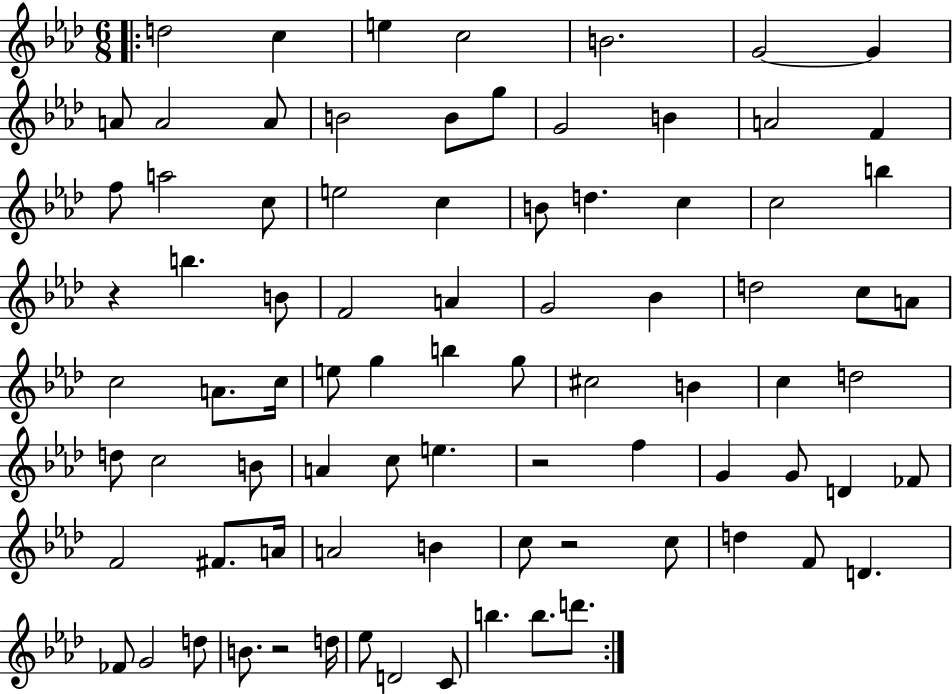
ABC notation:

X:1
T:
M:6/8
L:1/8
K:Ab
|: =d4 c2 | =e2 c4 | =B6 | G4- G2 |
=A =A4 =A | =B4 =B g | G4 =B2 | =A4 F2 |
f =a4 c | =e4 c2 | =B =d3 c2 | c4 =b2 |
z2 =b3 =B | F4 =A2 | G4 B2 | =d4 c =A |
c4 =A3/2 c/2 | =e g2 =b2 g | ^c4 =B2 | c2 =d4 |
=d c4 =B | =A2 c =e3 | z4 f2 | G2 G =D2 _F |
F4 ^F3/2 =A/2 | =A4 =B2 | c z4 c | =d2 F =D3 |
_F G4 =d | =B3/2 z4 =d/2 | e =D4 C | =b3 =b3/2 =d'3/2 :|